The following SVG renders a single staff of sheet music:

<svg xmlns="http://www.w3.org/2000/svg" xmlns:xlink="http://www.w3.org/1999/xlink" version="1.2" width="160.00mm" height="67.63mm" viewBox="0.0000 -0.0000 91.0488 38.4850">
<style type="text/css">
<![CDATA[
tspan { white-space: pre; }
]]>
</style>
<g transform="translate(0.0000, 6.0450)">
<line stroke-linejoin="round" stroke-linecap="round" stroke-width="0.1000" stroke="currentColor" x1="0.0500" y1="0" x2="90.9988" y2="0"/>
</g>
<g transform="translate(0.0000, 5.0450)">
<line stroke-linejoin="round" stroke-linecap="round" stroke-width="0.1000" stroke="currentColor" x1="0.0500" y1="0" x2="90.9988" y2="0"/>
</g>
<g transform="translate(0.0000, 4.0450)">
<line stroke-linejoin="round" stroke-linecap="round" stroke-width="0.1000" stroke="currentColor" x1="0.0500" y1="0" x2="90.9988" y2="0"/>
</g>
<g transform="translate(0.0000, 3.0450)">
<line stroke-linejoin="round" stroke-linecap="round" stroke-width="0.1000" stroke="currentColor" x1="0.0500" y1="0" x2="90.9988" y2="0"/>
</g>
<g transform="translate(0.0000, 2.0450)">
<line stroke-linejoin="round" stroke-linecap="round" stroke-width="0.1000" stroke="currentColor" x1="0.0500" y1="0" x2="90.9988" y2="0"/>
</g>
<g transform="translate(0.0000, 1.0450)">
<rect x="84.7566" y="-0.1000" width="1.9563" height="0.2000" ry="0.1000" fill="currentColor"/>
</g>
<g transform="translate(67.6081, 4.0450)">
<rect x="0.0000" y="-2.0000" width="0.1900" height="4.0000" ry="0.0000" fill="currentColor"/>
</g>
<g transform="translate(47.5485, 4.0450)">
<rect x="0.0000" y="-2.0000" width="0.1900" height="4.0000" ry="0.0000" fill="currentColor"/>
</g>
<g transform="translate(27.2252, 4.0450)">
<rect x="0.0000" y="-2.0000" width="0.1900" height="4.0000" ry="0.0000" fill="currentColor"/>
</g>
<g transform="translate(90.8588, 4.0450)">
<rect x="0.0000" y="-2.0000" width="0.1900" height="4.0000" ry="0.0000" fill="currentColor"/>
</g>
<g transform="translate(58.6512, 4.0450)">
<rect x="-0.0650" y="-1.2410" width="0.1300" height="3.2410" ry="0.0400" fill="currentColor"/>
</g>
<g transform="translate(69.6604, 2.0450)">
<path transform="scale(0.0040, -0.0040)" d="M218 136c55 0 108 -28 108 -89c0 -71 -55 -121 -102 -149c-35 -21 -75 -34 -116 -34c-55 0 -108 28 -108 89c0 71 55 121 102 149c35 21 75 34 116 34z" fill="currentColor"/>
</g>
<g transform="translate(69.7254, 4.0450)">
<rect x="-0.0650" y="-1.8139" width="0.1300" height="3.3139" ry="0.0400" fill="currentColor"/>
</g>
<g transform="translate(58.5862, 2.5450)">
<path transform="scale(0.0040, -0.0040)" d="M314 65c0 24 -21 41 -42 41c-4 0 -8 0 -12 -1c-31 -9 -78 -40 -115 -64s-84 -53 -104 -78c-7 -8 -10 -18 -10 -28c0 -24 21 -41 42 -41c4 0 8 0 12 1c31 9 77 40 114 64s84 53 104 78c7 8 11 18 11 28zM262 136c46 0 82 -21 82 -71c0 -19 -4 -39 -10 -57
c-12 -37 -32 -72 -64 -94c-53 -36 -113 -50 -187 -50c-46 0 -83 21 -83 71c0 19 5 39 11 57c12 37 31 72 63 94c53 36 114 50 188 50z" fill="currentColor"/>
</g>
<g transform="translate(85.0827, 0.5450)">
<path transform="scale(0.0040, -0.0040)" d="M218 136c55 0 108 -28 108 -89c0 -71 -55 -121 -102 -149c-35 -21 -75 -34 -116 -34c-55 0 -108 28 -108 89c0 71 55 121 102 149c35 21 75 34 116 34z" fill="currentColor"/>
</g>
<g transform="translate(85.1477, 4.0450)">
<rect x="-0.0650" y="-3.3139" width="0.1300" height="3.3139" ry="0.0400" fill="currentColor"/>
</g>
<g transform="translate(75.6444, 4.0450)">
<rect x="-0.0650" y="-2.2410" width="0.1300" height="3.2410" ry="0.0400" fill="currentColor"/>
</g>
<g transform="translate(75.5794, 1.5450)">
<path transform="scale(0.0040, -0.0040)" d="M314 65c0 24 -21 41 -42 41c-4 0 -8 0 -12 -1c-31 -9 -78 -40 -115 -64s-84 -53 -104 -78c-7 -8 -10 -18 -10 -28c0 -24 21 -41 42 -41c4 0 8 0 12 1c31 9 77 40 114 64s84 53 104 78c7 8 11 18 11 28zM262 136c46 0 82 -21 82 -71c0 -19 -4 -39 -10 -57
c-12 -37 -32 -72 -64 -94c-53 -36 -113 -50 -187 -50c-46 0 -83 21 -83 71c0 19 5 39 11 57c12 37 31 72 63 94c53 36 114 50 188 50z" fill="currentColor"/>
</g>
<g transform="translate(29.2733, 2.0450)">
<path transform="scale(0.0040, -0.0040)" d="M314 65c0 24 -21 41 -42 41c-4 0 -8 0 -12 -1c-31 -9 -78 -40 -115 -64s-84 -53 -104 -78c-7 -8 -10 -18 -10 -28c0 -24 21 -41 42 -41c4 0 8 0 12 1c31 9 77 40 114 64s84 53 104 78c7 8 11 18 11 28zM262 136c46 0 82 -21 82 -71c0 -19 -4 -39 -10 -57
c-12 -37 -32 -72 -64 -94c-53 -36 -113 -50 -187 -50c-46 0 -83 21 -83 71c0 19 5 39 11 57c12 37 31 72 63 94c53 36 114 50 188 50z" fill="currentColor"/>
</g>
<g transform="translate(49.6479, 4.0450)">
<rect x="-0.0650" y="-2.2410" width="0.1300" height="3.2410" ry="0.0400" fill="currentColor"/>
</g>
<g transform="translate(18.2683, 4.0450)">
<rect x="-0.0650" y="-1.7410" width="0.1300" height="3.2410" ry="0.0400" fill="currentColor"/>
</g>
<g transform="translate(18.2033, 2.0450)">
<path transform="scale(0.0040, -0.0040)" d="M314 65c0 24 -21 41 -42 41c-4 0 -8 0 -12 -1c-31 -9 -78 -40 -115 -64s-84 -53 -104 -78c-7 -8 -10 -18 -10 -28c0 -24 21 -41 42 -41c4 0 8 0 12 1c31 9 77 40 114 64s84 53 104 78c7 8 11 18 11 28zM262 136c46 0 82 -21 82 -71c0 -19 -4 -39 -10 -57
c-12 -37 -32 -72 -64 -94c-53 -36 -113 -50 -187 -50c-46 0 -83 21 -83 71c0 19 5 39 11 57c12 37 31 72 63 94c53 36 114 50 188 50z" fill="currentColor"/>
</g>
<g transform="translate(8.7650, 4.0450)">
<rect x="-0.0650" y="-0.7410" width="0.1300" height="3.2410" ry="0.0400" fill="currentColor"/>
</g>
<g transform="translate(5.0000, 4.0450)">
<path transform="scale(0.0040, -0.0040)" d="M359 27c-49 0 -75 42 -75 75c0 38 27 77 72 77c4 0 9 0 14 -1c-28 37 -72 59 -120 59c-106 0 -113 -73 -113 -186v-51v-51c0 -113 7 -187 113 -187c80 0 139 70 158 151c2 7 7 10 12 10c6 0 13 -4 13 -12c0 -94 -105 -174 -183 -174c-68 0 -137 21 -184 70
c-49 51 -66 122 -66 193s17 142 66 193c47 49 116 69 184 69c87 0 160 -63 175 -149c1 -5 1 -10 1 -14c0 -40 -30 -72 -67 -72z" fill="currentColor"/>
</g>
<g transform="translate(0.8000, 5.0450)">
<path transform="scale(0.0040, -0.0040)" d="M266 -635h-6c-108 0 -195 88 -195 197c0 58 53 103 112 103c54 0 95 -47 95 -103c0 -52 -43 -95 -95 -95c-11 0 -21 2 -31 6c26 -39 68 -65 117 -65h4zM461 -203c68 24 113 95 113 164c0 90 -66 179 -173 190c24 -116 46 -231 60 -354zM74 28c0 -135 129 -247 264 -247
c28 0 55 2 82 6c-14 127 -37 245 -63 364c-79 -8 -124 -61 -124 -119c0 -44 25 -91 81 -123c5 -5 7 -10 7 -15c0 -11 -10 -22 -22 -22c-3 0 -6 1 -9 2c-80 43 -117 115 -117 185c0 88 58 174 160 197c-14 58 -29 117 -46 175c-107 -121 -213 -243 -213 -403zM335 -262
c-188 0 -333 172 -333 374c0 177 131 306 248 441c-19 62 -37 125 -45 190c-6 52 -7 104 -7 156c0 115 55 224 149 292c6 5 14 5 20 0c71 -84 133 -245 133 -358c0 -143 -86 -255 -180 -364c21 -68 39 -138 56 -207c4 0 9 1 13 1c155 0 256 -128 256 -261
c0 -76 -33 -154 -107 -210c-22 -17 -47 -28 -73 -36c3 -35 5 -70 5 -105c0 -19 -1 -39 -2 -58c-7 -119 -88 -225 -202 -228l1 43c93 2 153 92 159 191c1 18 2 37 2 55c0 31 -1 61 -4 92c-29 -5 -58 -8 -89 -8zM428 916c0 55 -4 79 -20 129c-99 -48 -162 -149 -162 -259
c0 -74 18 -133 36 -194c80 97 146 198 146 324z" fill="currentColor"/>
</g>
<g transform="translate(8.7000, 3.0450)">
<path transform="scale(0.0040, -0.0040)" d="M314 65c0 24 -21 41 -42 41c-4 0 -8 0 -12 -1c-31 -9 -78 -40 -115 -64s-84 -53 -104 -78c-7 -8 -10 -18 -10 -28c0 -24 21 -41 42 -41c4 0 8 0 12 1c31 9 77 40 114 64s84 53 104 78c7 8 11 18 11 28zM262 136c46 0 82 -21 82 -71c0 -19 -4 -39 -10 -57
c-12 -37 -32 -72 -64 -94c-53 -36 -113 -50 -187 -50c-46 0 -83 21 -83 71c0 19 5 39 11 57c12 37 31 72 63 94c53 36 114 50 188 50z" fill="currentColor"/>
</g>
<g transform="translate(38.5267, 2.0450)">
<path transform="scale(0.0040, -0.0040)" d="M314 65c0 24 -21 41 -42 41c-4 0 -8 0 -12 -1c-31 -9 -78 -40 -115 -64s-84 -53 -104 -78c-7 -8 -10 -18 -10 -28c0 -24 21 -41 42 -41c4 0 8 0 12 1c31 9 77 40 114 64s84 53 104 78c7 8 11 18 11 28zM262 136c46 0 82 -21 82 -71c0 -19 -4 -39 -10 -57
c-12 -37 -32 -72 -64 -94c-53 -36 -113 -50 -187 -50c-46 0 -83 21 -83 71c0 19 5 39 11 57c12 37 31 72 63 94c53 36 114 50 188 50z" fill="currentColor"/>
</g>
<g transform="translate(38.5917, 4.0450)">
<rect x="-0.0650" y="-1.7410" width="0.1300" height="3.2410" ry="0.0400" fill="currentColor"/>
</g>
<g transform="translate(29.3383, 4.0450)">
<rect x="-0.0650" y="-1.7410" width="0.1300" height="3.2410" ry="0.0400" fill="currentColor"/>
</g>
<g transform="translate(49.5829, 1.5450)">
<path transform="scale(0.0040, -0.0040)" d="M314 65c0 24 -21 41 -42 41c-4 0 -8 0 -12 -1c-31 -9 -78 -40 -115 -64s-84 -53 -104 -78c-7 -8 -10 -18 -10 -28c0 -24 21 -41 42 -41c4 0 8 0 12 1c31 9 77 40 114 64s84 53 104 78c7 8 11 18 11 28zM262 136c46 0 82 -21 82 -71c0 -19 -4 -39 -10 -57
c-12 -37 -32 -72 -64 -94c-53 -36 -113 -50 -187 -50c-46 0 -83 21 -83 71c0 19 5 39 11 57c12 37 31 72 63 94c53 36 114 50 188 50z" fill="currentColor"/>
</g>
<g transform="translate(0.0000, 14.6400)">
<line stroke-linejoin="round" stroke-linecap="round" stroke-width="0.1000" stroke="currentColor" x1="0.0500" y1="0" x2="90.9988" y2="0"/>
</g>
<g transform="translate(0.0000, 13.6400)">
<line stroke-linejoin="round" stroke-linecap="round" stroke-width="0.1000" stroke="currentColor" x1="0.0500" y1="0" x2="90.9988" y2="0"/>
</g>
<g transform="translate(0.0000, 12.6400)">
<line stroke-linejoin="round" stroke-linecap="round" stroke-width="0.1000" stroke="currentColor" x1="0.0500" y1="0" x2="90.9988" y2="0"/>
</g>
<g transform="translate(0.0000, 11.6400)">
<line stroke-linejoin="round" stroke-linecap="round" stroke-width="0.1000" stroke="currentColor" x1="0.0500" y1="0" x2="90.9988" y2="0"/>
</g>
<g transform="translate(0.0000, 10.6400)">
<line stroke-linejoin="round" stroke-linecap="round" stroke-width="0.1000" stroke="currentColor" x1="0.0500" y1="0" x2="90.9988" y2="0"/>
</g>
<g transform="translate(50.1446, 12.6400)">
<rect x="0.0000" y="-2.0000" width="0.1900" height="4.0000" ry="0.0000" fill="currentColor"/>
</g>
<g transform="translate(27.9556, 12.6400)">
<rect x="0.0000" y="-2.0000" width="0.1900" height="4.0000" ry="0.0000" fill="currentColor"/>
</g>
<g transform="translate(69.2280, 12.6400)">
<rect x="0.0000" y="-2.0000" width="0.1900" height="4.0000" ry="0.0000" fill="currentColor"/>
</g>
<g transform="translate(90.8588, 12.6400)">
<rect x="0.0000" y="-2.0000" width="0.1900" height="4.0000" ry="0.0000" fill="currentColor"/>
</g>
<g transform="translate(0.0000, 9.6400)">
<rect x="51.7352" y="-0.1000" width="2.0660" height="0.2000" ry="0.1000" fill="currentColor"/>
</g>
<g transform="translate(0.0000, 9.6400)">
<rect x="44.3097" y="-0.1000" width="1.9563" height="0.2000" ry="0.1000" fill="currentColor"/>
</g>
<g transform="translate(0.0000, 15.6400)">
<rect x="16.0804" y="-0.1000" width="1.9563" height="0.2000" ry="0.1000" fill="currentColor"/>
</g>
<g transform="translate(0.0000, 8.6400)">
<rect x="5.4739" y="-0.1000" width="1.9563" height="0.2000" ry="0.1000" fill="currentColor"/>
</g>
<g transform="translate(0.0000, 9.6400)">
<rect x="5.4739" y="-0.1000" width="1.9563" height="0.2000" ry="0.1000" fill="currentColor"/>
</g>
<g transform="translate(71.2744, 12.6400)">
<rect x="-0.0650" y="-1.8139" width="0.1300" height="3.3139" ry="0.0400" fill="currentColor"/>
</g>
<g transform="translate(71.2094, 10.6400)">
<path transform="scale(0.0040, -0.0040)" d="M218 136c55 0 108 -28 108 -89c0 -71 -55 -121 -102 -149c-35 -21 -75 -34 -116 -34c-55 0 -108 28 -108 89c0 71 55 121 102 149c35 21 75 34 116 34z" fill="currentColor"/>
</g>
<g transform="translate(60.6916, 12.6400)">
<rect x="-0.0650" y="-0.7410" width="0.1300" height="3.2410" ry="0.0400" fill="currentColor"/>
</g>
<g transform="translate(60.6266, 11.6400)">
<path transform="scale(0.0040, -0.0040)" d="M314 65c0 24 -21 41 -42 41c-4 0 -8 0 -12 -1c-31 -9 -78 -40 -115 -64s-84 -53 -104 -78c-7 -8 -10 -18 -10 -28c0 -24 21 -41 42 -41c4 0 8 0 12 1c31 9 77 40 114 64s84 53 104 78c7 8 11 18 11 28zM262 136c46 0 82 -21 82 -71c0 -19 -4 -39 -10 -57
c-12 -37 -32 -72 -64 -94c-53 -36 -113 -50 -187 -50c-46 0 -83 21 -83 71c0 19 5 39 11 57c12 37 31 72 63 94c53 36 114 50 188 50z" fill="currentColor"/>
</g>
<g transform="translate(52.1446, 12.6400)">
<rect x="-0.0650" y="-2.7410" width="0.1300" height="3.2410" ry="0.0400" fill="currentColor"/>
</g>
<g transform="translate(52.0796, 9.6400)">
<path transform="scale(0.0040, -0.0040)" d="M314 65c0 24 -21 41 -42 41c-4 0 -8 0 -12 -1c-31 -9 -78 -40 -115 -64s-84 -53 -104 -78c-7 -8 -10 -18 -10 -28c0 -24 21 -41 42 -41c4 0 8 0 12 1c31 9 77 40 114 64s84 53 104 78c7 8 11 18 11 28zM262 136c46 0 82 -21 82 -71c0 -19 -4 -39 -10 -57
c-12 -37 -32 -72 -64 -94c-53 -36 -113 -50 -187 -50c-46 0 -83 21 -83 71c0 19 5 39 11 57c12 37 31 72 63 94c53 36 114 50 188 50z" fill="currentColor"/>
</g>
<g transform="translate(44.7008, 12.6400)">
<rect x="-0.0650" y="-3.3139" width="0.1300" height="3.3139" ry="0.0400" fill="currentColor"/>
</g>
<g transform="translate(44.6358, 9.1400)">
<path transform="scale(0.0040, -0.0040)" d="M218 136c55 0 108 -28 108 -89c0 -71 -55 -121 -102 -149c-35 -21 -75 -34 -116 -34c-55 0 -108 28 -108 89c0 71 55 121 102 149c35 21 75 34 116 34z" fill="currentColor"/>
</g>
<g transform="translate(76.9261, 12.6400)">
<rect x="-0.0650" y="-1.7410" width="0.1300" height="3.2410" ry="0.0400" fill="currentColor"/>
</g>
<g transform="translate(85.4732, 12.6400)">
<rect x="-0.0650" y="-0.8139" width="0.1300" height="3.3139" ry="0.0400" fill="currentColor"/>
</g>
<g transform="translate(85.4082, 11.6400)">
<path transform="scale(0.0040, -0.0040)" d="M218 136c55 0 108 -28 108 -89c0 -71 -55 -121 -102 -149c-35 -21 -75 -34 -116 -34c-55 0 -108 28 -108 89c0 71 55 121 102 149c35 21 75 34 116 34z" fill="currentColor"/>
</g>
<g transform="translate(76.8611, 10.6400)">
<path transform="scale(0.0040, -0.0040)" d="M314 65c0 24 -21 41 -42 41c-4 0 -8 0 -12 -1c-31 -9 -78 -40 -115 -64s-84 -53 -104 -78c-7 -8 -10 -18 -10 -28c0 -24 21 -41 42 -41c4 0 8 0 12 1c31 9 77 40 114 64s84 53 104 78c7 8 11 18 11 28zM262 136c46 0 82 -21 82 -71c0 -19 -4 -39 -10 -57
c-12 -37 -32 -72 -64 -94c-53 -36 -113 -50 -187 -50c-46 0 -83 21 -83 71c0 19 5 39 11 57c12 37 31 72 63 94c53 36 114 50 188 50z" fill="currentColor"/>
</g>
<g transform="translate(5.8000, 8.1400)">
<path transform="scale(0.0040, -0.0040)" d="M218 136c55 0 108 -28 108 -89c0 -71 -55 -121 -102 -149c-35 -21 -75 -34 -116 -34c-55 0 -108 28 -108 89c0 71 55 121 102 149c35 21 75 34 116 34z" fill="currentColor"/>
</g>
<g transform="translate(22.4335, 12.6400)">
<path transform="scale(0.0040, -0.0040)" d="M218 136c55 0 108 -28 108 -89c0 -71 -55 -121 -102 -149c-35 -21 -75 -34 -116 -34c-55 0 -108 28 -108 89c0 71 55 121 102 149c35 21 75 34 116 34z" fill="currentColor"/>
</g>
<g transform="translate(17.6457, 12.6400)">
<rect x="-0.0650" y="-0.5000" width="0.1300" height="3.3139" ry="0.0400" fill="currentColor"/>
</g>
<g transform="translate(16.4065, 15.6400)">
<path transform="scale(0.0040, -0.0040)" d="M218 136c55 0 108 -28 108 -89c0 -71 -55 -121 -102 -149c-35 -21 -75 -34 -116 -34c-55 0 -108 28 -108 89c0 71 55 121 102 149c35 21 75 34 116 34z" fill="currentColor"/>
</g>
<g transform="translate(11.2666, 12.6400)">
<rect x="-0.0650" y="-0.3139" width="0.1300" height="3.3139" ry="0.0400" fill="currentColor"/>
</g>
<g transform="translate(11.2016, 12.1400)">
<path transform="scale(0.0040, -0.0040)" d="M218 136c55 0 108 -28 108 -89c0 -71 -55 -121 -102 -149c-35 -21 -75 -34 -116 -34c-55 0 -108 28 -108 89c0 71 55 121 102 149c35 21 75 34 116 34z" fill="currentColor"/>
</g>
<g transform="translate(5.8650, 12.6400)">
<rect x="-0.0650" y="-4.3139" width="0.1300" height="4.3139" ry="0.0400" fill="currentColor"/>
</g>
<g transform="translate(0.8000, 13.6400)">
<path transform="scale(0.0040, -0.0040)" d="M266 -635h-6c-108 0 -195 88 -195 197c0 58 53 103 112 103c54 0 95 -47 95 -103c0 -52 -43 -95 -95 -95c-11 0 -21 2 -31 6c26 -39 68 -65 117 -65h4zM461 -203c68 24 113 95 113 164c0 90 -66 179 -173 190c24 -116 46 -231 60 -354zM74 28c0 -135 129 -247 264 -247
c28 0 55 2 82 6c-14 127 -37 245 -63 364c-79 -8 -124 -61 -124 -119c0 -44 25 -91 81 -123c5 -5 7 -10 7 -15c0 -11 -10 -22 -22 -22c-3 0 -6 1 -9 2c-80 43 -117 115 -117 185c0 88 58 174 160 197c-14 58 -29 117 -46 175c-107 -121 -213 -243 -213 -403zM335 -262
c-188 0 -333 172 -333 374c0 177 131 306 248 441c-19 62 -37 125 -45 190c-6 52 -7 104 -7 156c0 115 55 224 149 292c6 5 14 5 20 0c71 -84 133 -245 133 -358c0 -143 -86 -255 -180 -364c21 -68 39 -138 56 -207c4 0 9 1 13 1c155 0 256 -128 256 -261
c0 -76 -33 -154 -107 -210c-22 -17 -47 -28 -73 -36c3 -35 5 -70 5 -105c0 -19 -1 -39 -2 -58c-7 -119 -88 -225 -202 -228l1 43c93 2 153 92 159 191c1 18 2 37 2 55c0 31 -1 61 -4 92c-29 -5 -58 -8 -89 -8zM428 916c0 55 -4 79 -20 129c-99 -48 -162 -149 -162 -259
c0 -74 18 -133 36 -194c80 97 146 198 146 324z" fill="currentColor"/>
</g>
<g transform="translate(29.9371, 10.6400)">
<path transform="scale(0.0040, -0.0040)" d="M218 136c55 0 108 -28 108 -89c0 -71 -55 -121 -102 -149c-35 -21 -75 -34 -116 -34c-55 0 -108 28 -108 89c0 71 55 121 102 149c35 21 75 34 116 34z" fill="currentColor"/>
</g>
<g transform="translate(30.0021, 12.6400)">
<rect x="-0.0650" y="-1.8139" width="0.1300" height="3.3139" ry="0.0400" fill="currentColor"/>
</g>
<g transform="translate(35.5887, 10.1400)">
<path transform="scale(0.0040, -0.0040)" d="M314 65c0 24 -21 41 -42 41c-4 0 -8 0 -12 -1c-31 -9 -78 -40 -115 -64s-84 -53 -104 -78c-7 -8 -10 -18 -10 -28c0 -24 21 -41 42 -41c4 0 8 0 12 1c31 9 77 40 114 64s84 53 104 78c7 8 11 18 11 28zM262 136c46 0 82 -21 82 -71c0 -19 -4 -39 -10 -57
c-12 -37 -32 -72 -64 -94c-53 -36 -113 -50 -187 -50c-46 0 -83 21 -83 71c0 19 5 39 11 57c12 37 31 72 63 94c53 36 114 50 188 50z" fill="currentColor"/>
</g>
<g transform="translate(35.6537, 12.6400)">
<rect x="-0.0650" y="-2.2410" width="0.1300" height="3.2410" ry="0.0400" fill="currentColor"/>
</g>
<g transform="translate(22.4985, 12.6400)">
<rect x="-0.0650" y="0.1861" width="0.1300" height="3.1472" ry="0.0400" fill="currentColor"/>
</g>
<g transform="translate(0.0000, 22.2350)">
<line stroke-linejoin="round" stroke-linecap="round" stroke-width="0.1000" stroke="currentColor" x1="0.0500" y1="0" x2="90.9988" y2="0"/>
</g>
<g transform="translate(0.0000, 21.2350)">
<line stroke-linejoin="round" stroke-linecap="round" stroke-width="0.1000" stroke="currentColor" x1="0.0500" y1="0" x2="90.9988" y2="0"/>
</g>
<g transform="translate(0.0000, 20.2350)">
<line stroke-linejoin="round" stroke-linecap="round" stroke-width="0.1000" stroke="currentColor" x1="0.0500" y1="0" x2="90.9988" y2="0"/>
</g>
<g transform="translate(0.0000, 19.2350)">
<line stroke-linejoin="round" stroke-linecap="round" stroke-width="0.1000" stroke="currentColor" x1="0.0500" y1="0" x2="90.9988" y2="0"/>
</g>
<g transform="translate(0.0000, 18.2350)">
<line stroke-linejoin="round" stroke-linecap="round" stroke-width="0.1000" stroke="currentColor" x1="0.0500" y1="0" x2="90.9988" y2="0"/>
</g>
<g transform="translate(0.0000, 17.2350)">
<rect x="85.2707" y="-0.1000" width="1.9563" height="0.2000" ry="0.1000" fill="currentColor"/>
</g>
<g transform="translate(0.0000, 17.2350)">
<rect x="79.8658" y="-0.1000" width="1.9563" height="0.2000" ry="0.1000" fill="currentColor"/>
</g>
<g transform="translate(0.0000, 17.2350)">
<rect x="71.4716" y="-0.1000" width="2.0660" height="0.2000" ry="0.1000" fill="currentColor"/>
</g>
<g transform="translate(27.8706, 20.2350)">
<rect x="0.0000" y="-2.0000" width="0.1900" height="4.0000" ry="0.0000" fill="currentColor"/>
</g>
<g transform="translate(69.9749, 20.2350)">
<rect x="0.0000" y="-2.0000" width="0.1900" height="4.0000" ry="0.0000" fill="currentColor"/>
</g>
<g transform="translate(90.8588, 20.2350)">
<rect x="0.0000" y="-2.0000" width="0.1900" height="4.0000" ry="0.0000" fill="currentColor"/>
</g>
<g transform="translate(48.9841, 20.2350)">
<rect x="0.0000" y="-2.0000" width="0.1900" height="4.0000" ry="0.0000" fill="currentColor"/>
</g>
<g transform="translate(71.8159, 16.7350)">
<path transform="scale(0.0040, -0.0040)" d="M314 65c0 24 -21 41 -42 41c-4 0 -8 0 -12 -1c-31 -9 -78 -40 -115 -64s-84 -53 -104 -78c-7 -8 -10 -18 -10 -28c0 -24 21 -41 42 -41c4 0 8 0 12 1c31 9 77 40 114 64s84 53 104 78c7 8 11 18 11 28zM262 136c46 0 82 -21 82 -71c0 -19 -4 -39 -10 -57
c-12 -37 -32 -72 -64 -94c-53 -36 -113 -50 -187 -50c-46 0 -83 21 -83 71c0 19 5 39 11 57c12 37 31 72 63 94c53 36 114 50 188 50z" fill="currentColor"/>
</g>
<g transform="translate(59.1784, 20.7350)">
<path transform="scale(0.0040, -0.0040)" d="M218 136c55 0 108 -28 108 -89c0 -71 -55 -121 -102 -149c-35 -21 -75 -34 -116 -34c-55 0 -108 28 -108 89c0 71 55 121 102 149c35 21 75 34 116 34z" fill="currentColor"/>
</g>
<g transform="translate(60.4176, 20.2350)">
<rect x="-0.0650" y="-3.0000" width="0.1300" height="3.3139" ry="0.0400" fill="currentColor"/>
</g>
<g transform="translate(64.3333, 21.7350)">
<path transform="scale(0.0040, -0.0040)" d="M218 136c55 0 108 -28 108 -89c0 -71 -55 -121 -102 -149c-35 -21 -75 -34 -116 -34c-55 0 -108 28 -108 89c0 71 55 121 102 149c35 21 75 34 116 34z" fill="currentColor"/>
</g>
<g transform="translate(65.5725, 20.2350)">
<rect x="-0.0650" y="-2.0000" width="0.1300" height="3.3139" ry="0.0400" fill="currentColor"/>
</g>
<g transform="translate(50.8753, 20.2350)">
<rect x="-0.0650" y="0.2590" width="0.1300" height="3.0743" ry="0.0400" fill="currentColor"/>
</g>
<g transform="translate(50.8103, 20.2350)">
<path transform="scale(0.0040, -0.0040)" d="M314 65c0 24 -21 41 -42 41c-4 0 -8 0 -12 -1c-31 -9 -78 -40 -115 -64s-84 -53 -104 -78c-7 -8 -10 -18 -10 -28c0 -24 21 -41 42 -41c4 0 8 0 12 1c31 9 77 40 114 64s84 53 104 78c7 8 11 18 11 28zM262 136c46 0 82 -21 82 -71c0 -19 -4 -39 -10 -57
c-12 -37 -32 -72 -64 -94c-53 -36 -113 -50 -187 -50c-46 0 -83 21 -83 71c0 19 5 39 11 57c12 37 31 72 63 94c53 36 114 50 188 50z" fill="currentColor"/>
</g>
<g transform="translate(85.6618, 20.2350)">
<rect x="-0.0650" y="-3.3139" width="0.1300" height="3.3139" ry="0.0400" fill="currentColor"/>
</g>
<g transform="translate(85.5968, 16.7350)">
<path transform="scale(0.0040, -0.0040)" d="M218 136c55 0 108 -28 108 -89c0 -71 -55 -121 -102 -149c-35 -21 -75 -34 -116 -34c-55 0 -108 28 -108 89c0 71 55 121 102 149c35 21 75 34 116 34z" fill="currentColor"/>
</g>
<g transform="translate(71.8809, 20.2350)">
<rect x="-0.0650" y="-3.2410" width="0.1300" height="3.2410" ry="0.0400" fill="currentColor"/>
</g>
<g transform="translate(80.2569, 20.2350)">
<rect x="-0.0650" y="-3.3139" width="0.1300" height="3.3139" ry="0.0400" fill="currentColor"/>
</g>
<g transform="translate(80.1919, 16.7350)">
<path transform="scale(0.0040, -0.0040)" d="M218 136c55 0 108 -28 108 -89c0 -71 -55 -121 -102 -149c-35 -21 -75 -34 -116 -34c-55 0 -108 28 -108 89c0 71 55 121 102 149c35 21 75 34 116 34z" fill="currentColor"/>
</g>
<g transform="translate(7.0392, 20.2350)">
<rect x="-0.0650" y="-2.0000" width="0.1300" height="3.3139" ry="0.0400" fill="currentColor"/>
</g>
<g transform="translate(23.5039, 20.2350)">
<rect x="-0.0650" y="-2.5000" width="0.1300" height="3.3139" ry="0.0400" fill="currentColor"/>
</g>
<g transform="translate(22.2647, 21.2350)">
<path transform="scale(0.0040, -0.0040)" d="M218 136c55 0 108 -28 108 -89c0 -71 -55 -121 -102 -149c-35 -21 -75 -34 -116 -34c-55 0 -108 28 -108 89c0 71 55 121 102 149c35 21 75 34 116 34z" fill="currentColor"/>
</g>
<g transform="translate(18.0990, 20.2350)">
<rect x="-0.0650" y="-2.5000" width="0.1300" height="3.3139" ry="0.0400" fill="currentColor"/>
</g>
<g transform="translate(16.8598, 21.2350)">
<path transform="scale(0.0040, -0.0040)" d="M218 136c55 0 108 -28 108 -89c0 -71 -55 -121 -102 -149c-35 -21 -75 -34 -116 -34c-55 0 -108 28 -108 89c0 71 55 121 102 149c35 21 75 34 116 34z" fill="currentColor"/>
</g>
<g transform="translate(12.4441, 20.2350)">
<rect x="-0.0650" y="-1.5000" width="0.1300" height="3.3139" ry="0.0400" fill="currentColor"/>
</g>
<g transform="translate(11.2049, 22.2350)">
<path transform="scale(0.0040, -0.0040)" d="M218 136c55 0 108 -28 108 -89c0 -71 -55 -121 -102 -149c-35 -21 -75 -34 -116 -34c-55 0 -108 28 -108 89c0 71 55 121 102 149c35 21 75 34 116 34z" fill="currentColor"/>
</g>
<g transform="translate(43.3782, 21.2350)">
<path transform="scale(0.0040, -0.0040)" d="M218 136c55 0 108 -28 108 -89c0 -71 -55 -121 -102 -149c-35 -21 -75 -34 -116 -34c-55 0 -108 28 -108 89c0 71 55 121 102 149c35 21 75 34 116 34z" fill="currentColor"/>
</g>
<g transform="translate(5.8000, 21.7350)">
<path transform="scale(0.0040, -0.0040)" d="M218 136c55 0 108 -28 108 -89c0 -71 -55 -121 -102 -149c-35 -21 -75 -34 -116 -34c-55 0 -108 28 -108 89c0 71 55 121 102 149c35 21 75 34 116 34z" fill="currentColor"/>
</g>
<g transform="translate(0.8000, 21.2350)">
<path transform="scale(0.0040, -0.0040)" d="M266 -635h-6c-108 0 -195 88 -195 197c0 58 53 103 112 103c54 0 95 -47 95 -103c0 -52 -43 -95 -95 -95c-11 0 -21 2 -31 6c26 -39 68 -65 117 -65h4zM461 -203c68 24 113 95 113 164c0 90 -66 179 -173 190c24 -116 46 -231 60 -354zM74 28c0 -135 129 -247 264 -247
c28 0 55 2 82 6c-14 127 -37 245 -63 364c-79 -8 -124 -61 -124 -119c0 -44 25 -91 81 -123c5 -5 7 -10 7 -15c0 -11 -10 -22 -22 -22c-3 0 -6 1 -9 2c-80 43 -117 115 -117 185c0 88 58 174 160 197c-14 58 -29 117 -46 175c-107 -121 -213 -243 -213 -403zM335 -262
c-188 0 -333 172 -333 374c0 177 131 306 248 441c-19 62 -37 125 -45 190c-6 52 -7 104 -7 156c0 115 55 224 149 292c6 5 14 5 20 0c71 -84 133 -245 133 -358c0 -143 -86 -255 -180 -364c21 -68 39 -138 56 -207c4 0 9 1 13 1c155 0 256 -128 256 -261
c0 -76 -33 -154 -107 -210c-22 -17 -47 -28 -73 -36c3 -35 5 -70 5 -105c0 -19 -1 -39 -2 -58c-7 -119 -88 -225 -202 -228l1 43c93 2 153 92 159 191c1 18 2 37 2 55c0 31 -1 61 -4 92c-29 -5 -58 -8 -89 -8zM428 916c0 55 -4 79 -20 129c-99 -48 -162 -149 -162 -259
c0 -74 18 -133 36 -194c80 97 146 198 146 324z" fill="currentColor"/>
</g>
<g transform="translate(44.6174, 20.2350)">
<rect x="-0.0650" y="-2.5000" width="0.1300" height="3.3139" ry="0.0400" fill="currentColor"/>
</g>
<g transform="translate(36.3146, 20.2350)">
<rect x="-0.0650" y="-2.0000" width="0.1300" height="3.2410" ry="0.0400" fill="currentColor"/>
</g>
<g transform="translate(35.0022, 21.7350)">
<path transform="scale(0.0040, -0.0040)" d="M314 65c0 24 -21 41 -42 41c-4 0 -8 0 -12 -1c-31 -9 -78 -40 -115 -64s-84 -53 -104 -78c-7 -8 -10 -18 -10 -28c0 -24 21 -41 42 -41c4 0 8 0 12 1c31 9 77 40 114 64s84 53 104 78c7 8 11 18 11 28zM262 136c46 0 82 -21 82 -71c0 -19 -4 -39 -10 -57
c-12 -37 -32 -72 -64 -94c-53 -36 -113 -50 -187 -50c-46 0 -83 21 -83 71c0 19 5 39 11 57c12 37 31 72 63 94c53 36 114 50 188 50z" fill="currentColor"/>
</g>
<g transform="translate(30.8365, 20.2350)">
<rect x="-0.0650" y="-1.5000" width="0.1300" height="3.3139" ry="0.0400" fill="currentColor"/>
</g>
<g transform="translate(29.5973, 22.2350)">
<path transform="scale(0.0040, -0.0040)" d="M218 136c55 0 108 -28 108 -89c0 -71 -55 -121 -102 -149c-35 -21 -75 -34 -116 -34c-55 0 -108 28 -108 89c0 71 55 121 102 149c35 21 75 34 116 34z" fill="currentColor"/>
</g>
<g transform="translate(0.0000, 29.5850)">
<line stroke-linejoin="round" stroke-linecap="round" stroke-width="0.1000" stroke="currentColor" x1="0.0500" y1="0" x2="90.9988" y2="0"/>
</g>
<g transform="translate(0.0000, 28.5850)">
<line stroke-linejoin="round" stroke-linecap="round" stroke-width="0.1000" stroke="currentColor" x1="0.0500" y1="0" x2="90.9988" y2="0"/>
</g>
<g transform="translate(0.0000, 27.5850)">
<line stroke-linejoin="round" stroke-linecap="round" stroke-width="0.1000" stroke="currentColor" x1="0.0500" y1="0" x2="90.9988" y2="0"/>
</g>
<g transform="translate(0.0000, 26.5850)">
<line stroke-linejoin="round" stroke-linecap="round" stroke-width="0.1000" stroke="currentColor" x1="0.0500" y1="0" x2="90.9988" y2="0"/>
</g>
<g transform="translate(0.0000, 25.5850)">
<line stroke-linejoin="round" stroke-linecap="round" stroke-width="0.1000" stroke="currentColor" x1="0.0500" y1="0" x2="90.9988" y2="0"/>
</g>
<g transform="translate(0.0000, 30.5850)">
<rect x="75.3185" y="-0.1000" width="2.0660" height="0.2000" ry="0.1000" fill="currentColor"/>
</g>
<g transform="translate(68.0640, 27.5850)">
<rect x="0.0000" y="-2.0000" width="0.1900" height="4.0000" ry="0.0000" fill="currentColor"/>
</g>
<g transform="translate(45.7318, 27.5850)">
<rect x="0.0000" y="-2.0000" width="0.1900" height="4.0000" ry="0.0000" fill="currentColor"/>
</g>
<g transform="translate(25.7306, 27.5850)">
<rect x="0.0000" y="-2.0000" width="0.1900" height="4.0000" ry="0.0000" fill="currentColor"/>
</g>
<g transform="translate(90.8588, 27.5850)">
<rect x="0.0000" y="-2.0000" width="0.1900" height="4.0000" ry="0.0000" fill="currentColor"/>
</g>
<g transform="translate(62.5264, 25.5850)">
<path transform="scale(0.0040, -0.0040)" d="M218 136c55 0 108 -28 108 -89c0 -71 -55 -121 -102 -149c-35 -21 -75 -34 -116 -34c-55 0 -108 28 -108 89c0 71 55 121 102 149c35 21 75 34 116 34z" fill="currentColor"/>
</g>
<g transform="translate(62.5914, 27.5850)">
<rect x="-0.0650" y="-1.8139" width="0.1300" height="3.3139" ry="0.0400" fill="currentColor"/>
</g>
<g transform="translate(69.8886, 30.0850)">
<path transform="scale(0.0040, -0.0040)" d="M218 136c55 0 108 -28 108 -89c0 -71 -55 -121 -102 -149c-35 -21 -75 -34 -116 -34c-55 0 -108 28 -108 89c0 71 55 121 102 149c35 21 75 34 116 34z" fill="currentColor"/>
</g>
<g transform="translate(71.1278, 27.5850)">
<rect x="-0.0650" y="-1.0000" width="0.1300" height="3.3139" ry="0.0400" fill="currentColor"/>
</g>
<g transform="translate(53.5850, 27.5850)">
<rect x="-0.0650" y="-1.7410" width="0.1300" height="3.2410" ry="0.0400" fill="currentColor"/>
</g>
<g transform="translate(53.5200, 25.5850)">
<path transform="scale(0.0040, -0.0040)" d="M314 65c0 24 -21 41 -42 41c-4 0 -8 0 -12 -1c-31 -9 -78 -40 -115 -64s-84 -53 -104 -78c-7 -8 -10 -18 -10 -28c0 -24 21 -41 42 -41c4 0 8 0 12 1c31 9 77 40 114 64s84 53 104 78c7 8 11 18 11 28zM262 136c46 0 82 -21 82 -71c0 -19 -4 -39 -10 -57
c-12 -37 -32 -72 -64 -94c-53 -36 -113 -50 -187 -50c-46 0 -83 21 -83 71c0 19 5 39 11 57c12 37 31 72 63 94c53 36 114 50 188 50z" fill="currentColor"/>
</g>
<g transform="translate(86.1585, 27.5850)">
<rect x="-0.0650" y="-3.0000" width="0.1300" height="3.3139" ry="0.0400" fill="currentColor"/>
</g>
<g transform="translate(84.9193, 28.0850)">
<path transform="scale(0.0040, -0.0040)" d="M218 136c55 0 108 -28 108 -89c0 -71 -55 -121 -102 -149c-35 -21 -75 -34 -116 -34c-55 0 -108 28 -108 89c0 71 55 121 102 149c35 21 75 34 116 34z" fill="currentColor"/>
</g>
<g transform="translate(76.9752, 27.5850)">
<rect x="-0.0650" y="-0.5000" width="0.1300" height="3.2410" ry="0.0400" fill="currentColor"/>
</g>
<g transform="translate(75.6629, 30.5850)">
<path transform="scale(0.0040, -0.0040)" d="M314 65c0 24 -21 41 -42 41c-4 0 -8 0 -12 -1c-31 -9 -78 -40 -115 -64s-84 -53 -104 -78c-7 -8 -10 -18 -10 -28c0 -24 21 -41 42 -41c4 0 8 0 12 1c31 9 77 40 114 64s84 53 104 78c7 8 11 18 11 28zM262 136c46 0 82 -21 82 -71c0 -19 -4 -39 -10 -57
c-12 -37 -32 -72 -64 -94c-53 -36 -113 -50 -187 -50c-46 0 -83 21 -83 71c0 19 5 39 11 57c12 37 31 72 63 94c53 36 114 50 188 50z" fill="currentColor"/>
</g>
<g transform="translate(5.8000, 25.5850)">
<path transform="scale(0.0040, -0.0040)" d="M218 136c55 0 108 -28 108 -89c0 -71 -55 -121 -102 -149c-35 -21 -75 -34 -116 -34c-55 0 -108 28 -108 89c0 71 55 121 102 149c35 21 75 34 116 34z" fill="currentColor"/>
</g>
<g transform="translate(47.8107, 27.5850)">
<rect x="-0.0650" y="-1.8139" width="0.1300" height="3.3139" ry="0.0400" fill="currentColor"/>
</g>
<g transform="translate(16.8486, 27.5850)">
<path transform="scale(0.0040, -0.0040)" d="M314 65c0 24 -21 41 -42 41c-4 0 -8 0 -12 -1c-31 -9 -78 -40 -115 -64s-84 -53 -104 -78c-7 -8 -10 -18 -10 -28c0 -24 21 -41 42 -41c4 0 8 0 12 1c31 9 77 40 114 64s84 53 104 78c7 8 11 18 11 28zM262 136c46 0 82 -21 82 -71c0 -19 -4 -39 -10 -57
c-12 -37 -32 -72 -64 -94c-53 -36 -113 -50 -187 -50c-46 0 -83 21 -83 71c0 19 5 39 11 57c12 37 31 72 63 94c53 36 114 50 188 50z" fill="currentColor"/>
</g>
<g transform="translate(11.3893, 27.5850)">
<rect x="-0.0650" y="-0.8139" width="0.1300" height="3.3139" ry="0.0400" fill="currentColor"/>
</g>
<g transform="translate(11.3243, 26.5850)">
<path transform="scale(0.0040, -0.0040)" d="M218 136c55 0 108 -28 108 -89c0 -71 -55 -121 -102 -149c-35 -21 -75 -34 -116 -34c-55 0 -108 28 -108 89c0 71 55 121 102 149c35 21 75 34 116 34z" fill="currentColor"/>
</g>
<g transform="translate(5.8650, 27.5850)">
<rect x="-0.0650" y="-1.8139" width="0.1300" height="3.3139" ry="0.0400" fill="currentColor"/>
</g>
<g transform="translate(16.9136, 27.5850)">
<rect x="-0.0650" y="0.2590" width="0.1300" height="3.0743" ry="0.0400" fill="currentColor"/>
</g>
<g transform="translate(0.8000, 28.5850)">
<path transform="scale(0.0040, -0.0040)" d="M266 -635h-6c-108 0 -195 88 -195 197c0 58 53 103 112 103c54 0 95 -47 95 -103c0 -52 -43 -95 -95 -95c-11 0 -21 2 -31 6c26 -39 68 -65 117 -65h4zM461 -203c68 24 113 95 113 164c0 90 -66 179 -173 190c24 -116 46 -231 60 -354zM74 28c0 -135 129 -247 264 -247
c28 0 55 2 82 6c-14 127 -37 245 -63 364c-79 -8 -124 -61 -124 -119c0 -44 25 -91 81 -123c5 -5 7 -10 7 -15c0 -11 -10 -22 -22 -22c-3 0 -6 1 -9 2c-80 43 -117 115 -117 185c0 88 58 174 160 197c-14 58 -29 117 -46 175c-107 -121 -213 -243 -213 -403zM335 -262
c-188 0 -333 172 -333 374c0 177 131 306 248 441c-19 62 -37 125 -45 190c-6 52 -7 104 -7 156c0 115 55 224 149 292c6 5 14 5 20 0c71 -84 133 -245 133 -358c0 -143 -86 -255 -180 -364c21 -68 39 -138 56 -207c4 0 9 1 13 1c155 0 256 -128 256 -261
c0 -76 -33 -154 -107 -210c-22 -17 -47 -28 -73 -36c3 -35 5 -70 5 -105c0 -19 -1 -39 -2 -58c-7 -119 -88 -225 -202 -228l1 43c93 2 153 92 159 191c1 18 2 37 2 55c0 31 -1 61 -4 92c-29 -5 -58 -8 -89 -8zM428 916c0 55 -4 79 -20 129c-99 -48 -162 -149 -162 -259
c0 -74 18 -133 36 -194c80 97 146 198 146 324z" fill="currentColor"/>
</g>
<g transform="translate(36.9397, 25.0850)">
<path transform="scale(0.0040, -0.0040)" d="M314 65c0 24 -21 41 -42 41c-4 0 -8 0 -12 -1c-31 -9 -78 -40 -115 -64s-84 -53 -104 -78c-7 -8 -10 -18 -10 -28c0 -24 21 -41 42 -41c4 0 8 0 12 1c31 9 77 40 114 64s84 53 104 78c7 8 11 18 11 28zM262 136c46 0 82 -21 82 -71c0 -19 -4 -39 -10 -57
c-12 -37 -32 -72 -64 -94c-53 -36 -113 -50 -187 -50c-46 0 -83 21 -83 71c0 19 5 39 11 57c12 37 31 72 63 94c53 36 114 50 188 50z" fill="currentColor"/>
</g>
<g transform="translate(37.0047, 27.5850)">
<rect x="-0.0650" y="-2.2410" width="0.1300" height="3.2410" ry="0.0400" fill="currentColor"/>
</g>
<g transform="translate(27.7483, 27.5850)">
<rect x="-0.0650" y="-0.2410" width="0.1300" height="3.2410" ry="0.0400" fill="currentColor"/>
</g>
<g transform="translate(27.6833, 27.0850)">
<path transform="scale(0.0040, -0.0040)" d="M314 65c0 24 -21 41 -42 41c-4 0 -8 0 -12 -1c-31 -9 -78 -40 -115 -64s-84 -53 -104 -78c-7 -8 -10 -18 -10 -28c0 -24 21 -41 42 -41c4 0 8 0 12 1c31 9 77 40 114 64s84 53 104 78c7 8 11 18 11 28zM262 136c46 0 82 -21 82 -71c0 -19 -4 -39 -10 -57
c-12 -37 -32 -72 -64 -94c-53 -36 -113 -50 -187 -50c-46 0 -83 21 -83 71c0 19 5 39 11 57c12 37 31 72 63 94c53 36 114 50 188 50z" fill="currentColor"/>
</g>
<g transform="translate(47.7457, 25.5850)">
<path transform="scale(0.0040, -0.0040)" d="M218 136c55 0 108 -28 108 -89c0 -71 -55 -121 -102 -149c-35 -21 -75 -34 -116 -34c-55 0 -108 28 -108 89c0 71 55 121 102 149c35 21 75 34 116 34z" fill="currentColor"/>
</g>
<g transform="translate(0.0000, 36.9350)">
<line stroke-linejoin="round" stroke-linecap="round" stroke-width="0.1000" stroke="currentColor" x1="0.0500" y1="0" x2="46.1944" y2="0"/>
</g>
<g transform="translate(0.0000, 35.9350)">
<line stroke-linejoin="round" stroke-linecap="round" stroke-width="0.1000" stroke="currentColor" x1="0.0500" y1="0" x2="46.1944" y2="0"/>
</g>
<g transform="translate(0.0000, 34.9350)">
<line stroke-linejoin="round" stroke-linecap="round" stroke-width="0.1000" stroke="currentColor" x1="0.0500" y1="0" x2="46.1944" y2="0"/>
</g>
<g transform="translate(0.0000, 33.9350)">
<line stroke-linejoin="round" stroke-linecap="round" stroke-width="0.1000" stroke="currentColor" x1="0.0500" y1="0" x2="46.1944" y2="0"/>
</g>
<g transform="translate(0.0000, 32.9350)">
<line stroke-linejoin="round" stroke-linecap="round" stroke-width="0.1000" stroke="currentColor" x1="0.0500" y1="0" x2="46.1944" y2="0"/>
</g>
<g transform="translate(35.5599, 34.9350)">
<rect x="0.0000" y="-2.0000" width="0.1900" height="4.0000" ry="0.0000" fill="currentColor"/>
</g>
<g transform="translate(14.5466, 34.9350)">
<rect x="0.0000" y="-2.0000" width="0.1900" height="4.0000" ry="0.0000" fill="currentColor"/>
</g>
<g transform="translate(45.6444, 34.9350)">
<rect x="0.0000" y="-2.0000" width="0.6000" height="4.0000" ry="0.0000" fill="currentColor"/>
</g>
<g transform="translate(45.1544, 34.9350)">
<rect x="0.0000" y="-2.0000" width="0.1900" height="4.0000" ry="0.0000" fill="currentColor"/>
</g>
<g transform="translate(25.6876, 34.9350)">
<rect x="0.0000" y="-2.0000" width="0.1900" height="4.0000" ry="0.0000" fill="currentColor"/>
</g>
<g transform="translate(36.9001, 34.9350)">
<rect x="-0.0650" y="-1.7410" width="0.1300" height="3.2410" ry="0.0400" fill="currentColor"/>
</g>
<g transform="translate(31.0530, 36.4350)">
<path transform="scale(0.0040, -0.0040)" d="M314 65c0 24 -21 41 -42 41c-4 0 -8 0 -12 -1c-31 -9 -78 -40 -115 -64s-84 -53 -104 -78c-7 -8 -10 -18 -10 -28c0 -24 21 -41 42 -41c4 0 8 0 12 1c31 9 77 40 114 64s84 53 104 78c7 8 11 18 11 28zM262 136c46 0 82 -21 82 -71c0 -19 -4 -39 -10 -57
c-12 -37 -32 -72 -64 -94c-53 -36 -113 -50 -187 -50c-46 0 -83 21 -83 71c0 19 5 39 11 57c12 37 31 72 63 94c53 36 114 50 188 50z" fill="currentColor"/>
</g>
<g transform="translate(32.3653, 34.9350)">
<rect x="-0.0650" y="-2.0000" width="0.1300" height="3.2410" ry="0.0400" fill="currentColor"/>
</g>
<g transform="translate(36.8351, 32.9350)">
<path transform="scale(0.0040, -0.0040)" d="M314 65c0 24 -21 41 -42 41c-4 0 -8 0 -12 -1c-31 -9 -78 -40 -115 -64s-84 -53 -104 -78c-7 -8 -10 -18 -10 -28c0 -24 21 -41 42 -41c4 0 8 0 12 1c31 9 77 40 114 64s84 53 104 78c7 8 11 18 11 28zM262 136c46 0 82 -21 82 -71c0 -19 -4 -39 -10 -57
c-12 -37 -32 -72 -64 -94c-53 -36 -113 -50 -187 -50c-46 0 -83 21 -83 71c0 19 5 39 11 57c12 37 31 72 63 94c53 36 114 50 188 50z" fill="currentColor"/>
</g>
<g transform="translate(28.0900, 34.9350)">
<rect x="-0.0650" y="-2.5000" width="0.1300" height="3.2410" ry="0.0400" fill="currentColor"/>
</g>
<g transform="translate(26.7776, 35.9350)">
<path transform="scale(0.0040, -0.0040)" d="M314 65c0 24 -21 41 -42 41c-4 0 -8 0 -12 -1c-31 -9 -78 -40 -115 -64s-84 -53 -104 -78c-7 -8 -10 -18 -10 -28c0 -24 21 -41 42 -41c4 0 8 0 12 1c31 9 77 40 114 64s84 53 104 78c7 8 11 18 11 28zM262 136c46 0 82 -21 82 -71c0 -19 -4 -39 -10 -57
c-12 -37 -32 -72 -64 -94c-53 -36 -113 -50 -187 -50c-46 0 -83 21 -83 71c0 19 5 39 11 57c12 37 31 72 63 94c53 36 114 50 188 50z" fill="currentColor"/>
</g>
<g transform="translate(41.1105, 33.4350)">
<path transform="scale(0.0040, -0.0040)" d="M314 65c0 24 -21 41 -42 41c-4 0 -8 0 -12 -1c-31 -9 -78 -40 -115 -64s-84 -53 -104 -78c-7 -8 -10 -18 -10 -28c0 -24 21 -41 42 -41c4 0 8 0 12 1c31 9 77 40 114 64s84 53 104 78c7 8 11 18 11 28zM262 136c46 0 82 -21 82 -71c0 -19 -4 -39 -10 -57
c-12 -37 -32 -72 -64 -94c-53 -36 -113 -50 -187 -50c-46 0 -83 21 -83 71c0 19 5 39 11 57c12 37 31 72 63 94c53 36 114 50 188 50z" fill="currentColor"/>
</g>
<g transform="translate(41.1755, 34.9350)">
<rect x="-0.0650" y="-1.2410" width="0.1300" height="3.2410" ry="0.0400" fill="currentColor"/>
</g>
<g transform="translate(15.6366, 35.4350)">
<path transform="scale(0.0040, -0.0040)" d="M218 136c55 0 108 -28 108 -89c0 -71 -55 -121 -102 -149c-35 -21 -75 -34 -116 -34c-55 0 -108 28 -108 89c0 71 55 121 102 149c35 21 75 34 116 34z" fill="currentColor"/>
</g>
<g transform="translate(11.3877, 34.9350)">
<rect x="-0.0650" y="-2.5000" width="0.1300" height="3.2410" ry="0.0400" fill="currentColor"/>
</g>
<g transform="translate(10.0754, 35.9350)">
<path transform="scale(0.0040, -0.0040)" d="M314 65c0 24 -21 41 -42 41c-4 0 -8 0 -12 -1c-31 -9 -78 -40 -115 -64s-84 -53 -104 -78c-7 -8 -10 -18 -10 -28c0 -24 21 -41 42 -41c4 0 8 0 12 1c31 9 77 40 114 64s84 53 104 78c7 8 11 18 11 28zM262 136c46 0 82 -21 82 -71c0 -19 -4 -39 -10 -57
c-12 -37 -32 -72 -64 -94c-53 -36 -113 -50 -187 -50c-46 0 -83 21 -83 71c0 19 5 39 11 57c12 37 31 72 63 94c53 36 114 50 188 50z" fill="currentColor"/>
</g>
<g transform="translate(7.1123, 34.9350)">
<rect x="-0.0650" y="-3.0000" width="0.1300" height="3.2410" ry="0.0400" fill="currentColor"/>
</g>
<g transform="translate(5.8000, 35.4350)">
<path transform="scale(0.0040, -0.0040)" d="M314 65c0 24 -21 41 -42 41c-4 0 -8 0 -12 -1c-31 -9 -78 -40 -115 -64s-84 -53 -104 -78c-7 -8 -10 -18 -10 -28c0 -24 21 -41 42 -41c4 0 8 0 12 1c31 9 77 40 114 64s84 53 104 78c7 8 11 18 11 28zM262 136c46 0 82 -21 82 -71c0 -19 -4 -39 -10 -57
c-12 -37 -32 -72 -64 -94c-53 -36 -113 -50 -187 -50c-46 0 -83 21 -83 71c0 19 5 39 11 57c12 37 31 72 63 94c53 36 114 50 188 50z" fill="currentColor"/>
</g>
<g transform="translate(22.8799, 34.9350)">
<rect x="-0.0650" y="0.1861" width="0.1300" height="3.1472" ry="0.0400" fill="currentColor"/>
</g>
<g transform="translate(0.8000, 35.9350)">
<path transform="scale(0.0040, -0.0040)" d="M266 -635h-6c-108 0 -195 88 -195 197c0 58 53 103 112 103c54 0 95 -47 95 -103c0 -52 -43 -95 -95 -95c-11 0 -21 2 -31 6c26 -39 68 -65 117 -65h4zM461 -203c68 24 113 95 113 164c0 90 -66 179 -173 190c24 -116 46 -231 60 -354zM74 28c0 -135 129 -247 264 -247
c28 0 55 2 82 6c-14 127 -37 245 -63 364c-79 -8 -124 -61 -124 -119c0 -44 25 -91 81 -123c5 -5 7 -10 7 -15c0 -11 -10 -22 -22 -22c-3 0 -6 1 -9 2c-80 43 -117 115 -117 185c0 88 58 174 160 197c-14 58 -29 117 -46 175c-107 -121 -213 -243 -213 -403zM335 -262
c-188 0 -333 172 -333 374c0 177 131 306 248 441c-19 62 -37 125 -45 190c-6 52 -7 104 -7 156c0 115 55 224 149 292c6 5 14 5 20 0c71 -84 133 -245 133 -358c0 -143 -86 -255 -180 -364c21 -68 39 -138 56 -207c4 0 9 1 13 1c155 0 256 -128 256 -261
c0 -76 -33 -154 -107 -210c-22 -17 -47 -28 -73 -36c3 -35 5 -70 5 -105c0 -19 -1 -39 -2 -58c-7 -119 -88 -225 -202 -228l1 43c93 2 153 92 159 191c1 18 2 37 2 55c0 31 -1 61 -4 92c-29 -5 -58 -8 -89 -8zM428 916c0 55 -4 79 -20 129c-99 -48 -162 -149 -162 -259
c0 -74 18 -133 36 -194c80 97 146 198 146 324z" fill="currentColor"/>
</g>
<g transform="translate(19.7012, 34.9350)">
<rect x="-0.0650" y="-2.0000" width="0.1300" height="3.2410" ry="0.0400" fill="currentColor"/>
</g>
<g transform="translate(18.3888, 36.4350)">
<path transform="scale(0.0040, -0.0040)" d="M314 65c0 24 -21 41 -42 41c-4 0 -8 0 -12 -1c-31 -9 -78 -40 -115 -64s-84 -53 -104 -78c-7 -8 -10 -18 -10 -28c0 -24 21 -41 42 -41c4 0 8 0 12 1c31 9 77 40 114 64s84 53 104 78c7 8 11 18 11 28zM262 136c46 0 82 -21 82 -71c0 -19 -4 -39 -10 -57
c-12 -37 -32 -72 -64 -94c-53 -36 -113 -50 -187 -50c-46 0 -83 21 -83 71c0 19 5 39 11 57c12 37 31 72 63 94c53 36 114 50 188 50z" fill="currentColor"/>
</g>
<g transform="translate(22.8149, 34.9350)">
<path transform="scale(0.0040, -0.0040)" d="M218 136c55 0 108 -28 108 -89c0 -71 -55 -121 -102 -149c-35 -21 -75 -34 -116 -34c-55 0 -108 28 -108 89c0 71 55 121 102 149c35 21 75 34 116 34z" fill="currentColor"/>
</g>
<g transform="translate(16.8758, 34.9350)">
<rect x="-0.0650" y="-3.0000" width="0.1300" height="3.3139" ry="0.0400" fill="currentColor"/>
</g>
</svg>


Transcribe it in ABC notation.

X:1
T:
M:C
L:1/8
K:C
d4 f4 | f4 f4 | g4 e4 | f2 g4 b2 |
d'2 c2 C2 B2 | f2 g4 b2 | a4 d4 | f2 f4 d2 |
F2 E2 G2 G2 | E2 F4 G2 | B4 A2 F2 | b4 b2 b2 |
f2 d2 B4 | c4 g4 | f2 f4 f2 | D2 C4 A2 |
A4 G4 | A2 F4 B2 | G4 F4 | f4 e4 |]